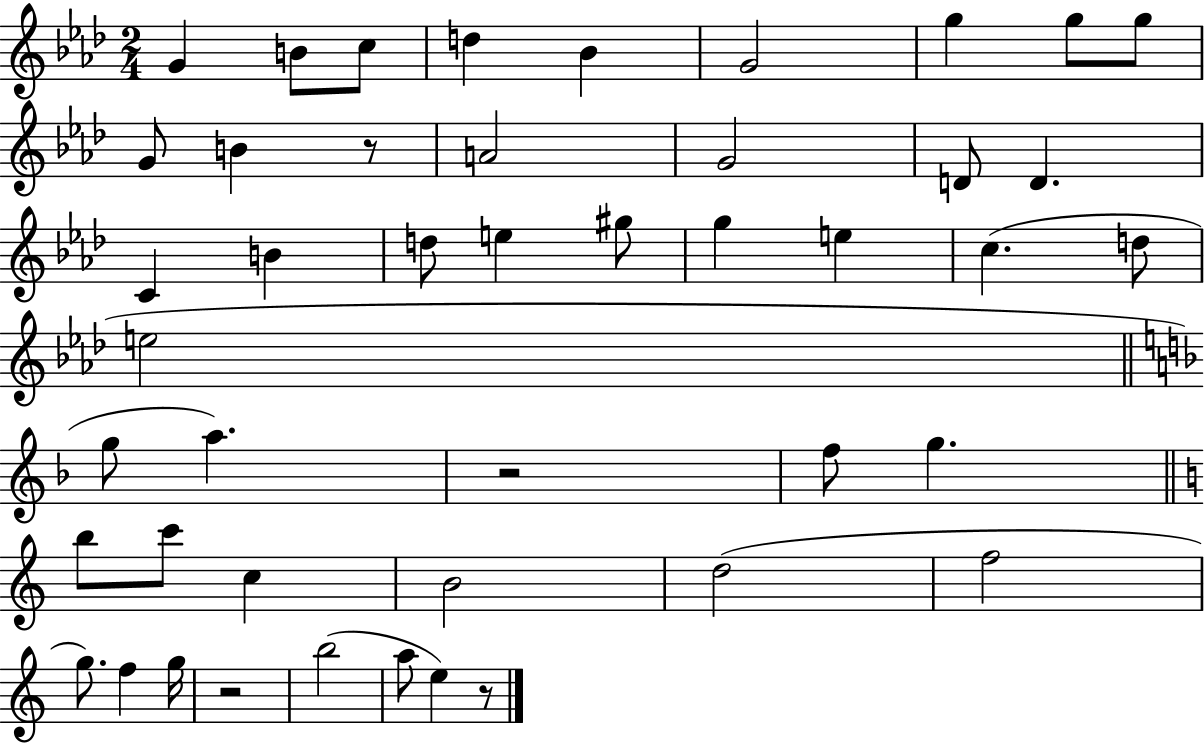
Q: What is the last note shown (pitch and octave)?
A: E5